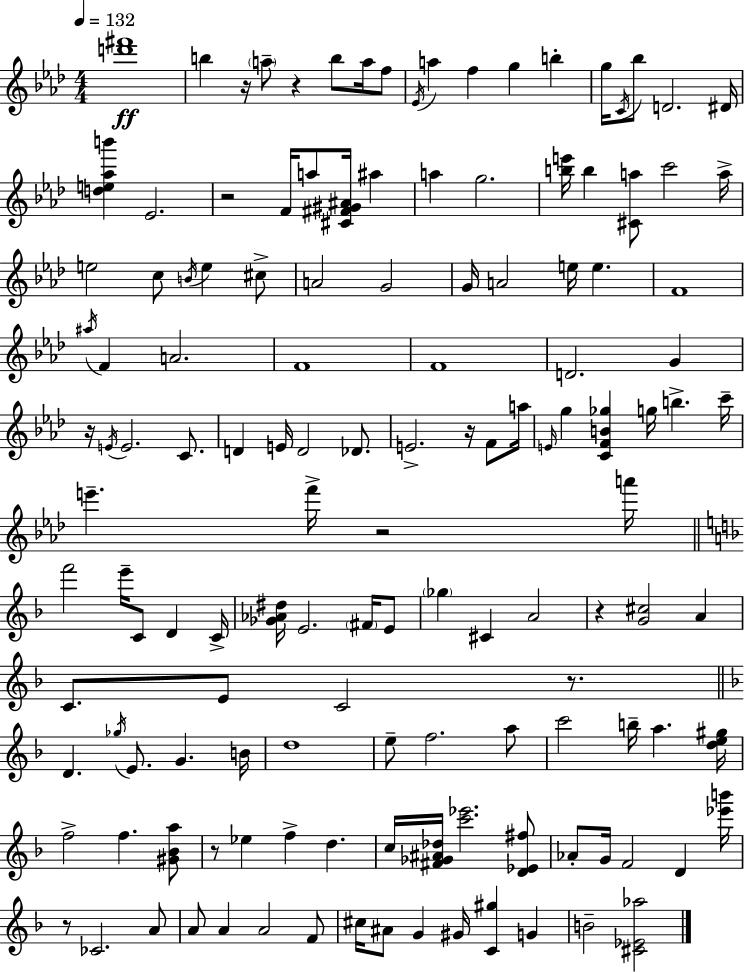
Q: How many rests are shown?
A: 10